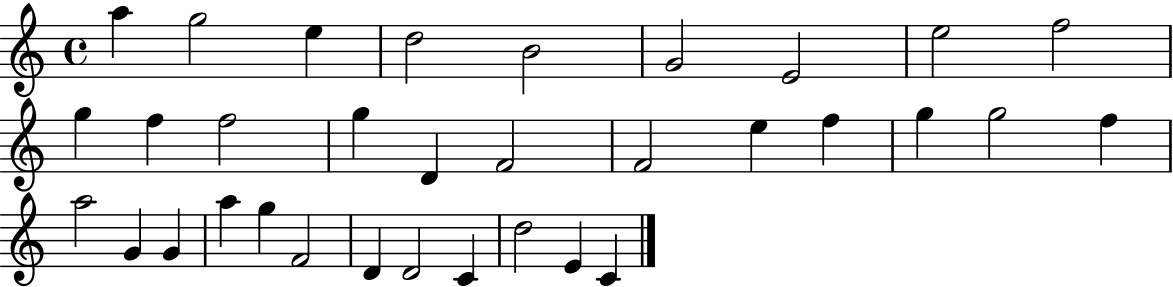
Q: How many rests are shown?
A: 0